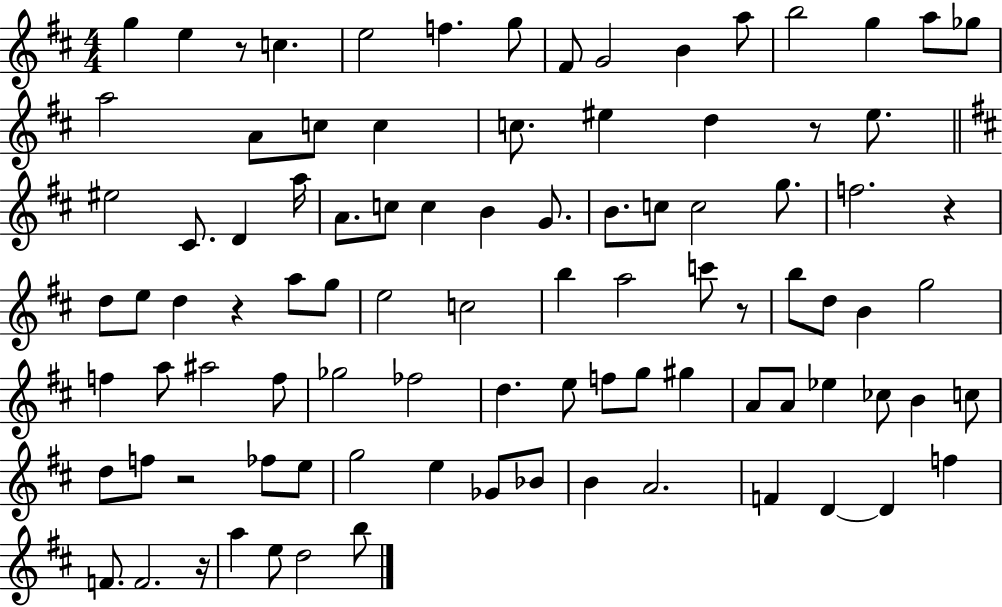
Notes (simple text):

G5/q E5/q R/e C5/q. E5/h F5/q. G5/e F#4/e G4/h B4/q A5/e B5/h G5/q A5/e Gb5/e A5/h A4/e C5/e C5/q C5/e. E#5/q D5/q R/e E#5/e. E#5/h C#4/e. D4/q A5/s A4/e. C5/e C5/q B4/q G4/e. B4/e. C5/e C5/h G5/e. F5/h. R/q D5/e E5/e D5/q R/q A5/e G5/e E5/h C5/h B5/q A5/h C6/e R/e B5/e D5/e B4/q G5/h F5/q A5/e A#5/h F5/e Gb5/h Fb5/h D5/q. E5/e F5/e G5/e G#5/q A4/e A4/e Eb5/q Cb5/e B4/q C5/e D5/e F5/e R/h Fb5/e E5/e G5/h E5/q Gb4/e Bb4/e B4/q A4/h. F4/q D4/q D4/q F5/q F4/e. F4/h. R/s A5/q E5/e D5/h B5/e